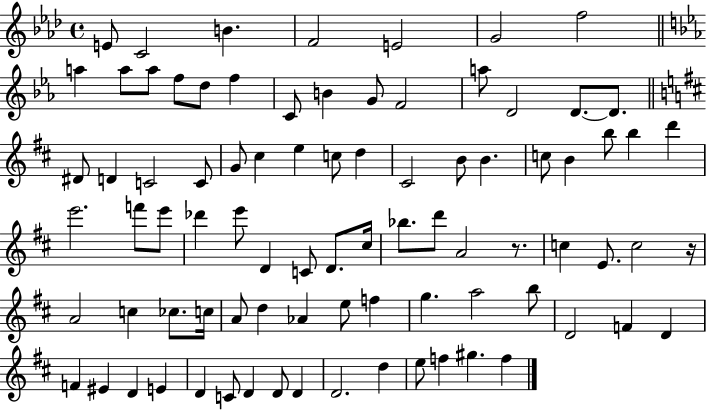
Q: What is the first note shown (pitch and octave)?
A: E4